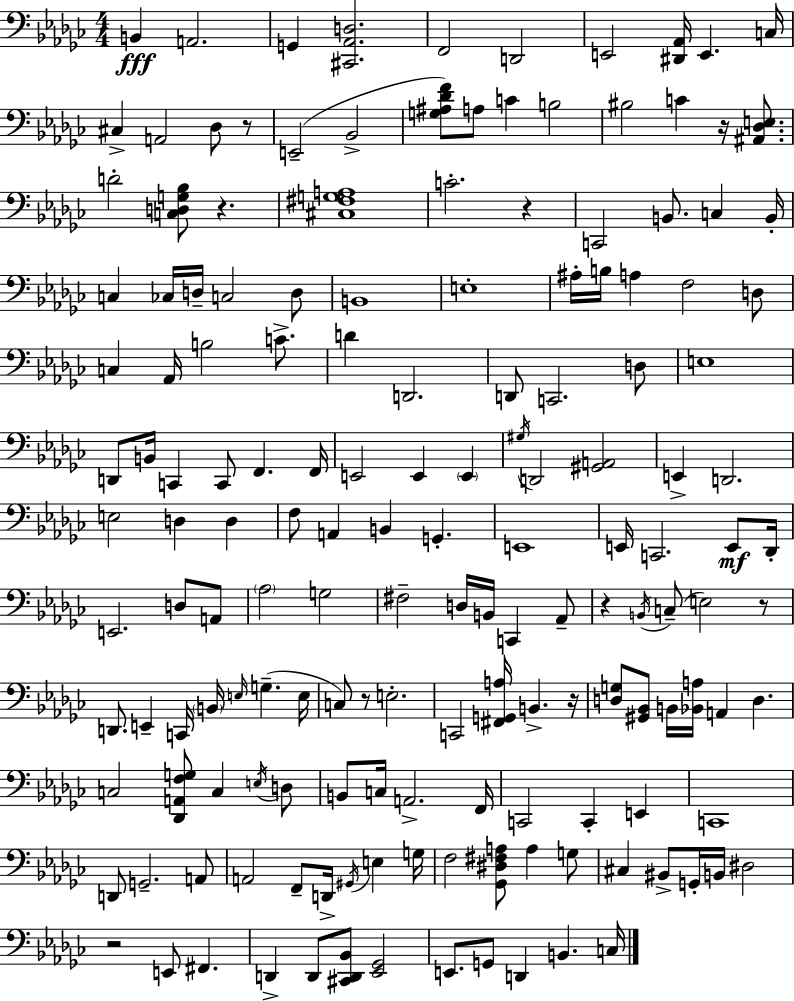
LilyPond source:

{
  \clef bass
  \numericTimeSignature
  \time 4/4
  \key ees \minor
  b,4\fff a,2. | g,4 <cis, aes, d>2. | f,2 d,2 | e,2 <dis, aes,>16 e,4. c16 | \break cis4-> a,2 des8 r8 | e,2--( bes,2-> | <g ais des' f'>8) a8 c'4 b2 | bis2 c'4 r16 <ais, des e>8. | \break d'2-. <c d g bes>8 r4. | <cis fis g a>1 | c'2.-. r4 | c,2 b,8. c4 b,16-. | \break c4 ces16 d16-- c2 d8 | b,1 | e1-. | ais16-. b16 a4 f2 d8 | \break c4 aes,16 b2 c'8.-> | d'4 d,2. | d,8 c,2. d8 | e1 | \break d,8 b,16 c,4 c,8 f,4. f,16 | e,2 e,4 \parenthesize e,4 | \acciaccatura { gis16 } d,2 <gis, a,>2 | e,4-> d,2. | \break e2 d4 d4 | f8 a,4 b,4 g,4.-. | e,1 | e,16 c,2. e,8\mf des,16-. | \break e,2. d8 a,8 | \parenthesize aes2 g2 | fis2-- d16 b,16 c,4 aes,8-- | r4 \acciaccatura { b,16 }( c8-- e2) r8 | \break d,8. e,4-- c,16 \parenthesize b,16 \grace { e16 } g4.--( e16 | c8) r8 e2.-. | c,2 <fis, g, a>16 b,4.-> r16 | <d g>8 <gis, bes,>8 b,16 <bes, a>16 a,4 d4. | \break c2 <des, a, f g>8 c4 \acciaccatura { e16 } d8 | b,8 c16 a,2.-> f,16 | c,2 c,4-. e,4 | c,1 | \break d,8 g,2.-- a,8 | a,2 f,8-- d,16-> \acciaccatura { gis,16 } e4 g16 | f2 <ges, dis fis a>8 a4 g8 | cis4 bis,8-> g,16-. b,16 dis2 | \break r2 e,8 fis,4. | d,4-> d,8 <cis, d, bes,>8 <ees, ges,>2 | e,8. g,8 d,4 b,4. c16 | \bar "|."
}